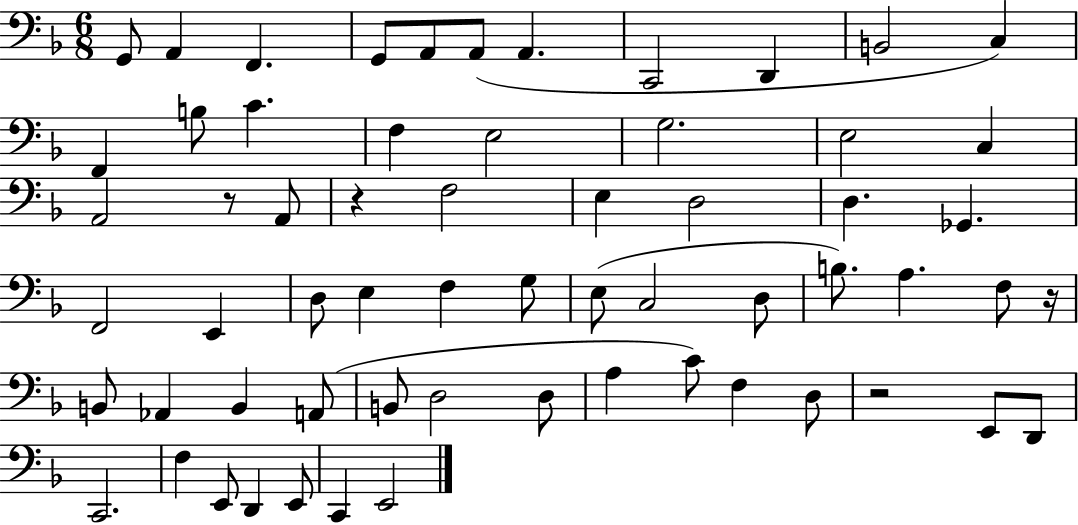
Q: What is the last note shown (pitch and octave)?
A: E2